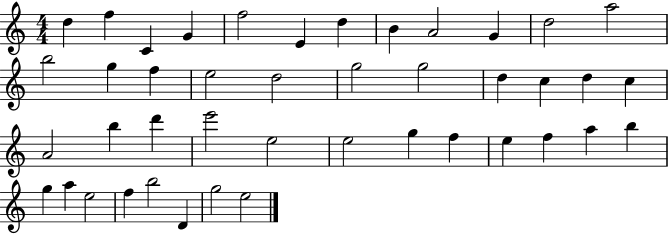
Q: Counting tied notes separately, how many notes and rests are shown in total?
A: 43